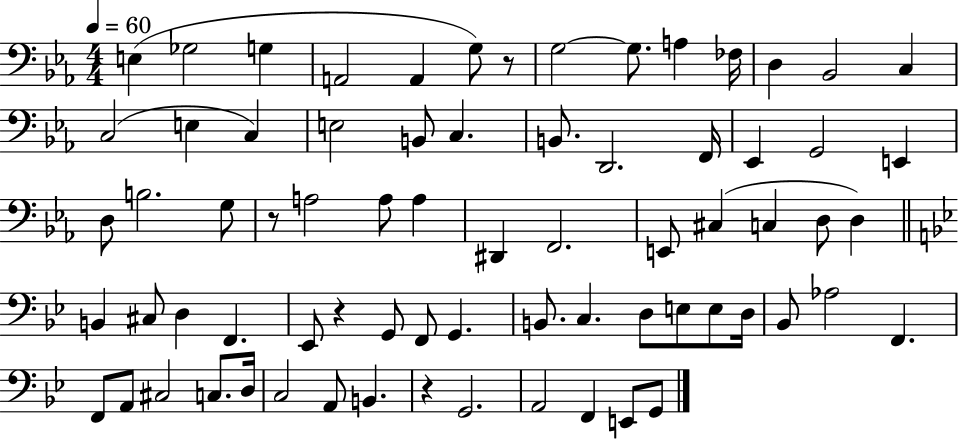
E3/q Gb3/h G3/q A2/h A2/q G3/e R/e G3/h G3/e. A3/q Fb3/s D3/q Bb2/h C3/q C3/h E3/q C3/q E3/h B2/e C3/q. B2/e. D2/h. F2/s Eb2/q G2/h E2/q D3/e B3/h. G3/e R/e A3/h A3/e A3/q D#2/q F2/h. E2/e C#3/q C3/q D3/e D3/q B2/q C#3/e D3/q F2/q. Eb2/e R/q G2/e F2/e G2/q. B2/e. C3/q. D3/e E3/e E3/e D3/s Bb2/e Ab3/h F2/q. F2/e A2/e C#3/h C3/e. D3/s C3/h A2/e B2/q. R/q G2/h. A2/h F2/q E2/e G2/e